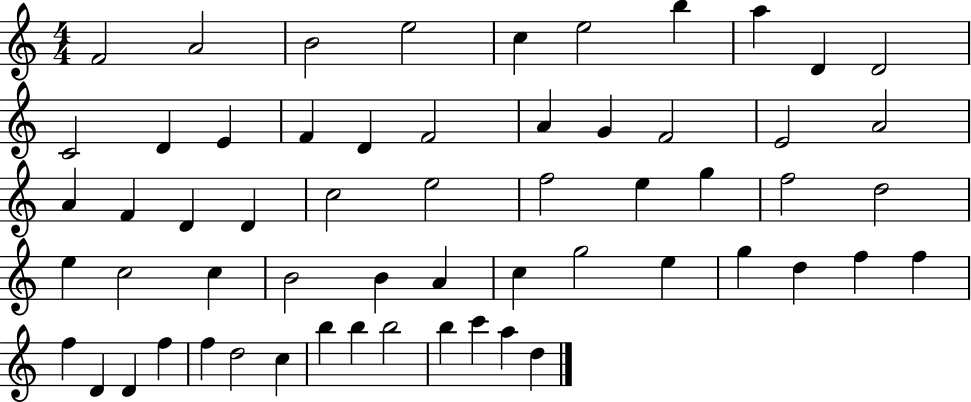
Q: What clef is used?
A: treble